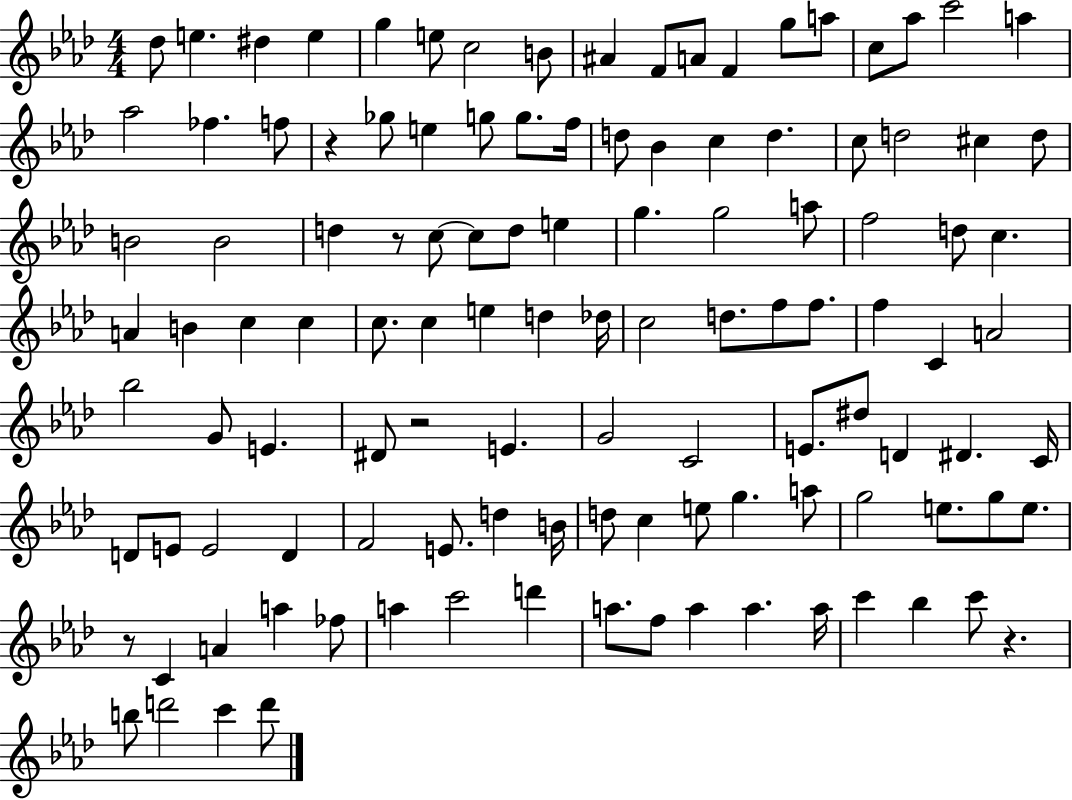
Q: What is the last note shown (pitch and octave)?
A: D6